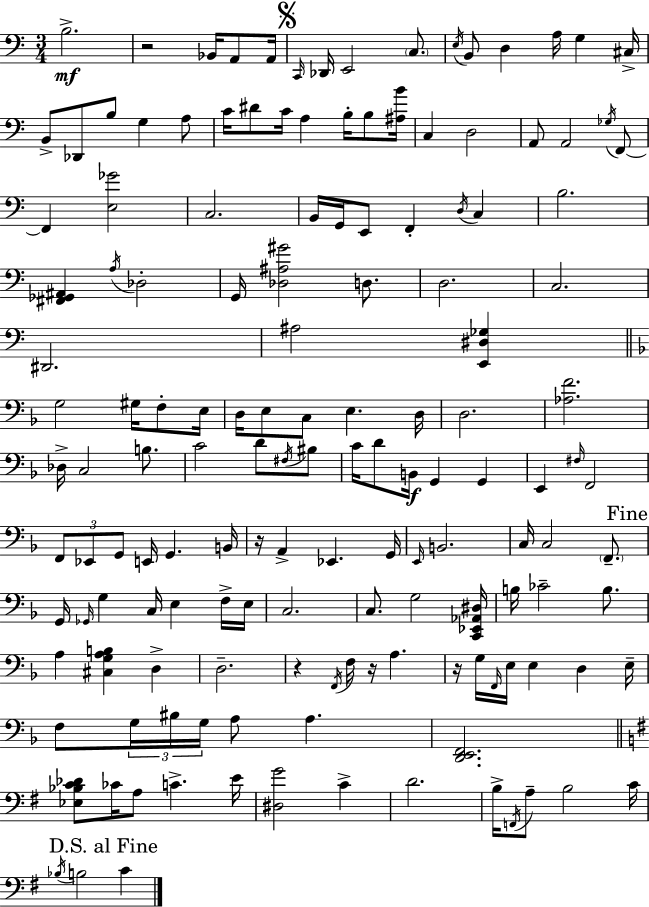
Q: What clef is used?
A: bass